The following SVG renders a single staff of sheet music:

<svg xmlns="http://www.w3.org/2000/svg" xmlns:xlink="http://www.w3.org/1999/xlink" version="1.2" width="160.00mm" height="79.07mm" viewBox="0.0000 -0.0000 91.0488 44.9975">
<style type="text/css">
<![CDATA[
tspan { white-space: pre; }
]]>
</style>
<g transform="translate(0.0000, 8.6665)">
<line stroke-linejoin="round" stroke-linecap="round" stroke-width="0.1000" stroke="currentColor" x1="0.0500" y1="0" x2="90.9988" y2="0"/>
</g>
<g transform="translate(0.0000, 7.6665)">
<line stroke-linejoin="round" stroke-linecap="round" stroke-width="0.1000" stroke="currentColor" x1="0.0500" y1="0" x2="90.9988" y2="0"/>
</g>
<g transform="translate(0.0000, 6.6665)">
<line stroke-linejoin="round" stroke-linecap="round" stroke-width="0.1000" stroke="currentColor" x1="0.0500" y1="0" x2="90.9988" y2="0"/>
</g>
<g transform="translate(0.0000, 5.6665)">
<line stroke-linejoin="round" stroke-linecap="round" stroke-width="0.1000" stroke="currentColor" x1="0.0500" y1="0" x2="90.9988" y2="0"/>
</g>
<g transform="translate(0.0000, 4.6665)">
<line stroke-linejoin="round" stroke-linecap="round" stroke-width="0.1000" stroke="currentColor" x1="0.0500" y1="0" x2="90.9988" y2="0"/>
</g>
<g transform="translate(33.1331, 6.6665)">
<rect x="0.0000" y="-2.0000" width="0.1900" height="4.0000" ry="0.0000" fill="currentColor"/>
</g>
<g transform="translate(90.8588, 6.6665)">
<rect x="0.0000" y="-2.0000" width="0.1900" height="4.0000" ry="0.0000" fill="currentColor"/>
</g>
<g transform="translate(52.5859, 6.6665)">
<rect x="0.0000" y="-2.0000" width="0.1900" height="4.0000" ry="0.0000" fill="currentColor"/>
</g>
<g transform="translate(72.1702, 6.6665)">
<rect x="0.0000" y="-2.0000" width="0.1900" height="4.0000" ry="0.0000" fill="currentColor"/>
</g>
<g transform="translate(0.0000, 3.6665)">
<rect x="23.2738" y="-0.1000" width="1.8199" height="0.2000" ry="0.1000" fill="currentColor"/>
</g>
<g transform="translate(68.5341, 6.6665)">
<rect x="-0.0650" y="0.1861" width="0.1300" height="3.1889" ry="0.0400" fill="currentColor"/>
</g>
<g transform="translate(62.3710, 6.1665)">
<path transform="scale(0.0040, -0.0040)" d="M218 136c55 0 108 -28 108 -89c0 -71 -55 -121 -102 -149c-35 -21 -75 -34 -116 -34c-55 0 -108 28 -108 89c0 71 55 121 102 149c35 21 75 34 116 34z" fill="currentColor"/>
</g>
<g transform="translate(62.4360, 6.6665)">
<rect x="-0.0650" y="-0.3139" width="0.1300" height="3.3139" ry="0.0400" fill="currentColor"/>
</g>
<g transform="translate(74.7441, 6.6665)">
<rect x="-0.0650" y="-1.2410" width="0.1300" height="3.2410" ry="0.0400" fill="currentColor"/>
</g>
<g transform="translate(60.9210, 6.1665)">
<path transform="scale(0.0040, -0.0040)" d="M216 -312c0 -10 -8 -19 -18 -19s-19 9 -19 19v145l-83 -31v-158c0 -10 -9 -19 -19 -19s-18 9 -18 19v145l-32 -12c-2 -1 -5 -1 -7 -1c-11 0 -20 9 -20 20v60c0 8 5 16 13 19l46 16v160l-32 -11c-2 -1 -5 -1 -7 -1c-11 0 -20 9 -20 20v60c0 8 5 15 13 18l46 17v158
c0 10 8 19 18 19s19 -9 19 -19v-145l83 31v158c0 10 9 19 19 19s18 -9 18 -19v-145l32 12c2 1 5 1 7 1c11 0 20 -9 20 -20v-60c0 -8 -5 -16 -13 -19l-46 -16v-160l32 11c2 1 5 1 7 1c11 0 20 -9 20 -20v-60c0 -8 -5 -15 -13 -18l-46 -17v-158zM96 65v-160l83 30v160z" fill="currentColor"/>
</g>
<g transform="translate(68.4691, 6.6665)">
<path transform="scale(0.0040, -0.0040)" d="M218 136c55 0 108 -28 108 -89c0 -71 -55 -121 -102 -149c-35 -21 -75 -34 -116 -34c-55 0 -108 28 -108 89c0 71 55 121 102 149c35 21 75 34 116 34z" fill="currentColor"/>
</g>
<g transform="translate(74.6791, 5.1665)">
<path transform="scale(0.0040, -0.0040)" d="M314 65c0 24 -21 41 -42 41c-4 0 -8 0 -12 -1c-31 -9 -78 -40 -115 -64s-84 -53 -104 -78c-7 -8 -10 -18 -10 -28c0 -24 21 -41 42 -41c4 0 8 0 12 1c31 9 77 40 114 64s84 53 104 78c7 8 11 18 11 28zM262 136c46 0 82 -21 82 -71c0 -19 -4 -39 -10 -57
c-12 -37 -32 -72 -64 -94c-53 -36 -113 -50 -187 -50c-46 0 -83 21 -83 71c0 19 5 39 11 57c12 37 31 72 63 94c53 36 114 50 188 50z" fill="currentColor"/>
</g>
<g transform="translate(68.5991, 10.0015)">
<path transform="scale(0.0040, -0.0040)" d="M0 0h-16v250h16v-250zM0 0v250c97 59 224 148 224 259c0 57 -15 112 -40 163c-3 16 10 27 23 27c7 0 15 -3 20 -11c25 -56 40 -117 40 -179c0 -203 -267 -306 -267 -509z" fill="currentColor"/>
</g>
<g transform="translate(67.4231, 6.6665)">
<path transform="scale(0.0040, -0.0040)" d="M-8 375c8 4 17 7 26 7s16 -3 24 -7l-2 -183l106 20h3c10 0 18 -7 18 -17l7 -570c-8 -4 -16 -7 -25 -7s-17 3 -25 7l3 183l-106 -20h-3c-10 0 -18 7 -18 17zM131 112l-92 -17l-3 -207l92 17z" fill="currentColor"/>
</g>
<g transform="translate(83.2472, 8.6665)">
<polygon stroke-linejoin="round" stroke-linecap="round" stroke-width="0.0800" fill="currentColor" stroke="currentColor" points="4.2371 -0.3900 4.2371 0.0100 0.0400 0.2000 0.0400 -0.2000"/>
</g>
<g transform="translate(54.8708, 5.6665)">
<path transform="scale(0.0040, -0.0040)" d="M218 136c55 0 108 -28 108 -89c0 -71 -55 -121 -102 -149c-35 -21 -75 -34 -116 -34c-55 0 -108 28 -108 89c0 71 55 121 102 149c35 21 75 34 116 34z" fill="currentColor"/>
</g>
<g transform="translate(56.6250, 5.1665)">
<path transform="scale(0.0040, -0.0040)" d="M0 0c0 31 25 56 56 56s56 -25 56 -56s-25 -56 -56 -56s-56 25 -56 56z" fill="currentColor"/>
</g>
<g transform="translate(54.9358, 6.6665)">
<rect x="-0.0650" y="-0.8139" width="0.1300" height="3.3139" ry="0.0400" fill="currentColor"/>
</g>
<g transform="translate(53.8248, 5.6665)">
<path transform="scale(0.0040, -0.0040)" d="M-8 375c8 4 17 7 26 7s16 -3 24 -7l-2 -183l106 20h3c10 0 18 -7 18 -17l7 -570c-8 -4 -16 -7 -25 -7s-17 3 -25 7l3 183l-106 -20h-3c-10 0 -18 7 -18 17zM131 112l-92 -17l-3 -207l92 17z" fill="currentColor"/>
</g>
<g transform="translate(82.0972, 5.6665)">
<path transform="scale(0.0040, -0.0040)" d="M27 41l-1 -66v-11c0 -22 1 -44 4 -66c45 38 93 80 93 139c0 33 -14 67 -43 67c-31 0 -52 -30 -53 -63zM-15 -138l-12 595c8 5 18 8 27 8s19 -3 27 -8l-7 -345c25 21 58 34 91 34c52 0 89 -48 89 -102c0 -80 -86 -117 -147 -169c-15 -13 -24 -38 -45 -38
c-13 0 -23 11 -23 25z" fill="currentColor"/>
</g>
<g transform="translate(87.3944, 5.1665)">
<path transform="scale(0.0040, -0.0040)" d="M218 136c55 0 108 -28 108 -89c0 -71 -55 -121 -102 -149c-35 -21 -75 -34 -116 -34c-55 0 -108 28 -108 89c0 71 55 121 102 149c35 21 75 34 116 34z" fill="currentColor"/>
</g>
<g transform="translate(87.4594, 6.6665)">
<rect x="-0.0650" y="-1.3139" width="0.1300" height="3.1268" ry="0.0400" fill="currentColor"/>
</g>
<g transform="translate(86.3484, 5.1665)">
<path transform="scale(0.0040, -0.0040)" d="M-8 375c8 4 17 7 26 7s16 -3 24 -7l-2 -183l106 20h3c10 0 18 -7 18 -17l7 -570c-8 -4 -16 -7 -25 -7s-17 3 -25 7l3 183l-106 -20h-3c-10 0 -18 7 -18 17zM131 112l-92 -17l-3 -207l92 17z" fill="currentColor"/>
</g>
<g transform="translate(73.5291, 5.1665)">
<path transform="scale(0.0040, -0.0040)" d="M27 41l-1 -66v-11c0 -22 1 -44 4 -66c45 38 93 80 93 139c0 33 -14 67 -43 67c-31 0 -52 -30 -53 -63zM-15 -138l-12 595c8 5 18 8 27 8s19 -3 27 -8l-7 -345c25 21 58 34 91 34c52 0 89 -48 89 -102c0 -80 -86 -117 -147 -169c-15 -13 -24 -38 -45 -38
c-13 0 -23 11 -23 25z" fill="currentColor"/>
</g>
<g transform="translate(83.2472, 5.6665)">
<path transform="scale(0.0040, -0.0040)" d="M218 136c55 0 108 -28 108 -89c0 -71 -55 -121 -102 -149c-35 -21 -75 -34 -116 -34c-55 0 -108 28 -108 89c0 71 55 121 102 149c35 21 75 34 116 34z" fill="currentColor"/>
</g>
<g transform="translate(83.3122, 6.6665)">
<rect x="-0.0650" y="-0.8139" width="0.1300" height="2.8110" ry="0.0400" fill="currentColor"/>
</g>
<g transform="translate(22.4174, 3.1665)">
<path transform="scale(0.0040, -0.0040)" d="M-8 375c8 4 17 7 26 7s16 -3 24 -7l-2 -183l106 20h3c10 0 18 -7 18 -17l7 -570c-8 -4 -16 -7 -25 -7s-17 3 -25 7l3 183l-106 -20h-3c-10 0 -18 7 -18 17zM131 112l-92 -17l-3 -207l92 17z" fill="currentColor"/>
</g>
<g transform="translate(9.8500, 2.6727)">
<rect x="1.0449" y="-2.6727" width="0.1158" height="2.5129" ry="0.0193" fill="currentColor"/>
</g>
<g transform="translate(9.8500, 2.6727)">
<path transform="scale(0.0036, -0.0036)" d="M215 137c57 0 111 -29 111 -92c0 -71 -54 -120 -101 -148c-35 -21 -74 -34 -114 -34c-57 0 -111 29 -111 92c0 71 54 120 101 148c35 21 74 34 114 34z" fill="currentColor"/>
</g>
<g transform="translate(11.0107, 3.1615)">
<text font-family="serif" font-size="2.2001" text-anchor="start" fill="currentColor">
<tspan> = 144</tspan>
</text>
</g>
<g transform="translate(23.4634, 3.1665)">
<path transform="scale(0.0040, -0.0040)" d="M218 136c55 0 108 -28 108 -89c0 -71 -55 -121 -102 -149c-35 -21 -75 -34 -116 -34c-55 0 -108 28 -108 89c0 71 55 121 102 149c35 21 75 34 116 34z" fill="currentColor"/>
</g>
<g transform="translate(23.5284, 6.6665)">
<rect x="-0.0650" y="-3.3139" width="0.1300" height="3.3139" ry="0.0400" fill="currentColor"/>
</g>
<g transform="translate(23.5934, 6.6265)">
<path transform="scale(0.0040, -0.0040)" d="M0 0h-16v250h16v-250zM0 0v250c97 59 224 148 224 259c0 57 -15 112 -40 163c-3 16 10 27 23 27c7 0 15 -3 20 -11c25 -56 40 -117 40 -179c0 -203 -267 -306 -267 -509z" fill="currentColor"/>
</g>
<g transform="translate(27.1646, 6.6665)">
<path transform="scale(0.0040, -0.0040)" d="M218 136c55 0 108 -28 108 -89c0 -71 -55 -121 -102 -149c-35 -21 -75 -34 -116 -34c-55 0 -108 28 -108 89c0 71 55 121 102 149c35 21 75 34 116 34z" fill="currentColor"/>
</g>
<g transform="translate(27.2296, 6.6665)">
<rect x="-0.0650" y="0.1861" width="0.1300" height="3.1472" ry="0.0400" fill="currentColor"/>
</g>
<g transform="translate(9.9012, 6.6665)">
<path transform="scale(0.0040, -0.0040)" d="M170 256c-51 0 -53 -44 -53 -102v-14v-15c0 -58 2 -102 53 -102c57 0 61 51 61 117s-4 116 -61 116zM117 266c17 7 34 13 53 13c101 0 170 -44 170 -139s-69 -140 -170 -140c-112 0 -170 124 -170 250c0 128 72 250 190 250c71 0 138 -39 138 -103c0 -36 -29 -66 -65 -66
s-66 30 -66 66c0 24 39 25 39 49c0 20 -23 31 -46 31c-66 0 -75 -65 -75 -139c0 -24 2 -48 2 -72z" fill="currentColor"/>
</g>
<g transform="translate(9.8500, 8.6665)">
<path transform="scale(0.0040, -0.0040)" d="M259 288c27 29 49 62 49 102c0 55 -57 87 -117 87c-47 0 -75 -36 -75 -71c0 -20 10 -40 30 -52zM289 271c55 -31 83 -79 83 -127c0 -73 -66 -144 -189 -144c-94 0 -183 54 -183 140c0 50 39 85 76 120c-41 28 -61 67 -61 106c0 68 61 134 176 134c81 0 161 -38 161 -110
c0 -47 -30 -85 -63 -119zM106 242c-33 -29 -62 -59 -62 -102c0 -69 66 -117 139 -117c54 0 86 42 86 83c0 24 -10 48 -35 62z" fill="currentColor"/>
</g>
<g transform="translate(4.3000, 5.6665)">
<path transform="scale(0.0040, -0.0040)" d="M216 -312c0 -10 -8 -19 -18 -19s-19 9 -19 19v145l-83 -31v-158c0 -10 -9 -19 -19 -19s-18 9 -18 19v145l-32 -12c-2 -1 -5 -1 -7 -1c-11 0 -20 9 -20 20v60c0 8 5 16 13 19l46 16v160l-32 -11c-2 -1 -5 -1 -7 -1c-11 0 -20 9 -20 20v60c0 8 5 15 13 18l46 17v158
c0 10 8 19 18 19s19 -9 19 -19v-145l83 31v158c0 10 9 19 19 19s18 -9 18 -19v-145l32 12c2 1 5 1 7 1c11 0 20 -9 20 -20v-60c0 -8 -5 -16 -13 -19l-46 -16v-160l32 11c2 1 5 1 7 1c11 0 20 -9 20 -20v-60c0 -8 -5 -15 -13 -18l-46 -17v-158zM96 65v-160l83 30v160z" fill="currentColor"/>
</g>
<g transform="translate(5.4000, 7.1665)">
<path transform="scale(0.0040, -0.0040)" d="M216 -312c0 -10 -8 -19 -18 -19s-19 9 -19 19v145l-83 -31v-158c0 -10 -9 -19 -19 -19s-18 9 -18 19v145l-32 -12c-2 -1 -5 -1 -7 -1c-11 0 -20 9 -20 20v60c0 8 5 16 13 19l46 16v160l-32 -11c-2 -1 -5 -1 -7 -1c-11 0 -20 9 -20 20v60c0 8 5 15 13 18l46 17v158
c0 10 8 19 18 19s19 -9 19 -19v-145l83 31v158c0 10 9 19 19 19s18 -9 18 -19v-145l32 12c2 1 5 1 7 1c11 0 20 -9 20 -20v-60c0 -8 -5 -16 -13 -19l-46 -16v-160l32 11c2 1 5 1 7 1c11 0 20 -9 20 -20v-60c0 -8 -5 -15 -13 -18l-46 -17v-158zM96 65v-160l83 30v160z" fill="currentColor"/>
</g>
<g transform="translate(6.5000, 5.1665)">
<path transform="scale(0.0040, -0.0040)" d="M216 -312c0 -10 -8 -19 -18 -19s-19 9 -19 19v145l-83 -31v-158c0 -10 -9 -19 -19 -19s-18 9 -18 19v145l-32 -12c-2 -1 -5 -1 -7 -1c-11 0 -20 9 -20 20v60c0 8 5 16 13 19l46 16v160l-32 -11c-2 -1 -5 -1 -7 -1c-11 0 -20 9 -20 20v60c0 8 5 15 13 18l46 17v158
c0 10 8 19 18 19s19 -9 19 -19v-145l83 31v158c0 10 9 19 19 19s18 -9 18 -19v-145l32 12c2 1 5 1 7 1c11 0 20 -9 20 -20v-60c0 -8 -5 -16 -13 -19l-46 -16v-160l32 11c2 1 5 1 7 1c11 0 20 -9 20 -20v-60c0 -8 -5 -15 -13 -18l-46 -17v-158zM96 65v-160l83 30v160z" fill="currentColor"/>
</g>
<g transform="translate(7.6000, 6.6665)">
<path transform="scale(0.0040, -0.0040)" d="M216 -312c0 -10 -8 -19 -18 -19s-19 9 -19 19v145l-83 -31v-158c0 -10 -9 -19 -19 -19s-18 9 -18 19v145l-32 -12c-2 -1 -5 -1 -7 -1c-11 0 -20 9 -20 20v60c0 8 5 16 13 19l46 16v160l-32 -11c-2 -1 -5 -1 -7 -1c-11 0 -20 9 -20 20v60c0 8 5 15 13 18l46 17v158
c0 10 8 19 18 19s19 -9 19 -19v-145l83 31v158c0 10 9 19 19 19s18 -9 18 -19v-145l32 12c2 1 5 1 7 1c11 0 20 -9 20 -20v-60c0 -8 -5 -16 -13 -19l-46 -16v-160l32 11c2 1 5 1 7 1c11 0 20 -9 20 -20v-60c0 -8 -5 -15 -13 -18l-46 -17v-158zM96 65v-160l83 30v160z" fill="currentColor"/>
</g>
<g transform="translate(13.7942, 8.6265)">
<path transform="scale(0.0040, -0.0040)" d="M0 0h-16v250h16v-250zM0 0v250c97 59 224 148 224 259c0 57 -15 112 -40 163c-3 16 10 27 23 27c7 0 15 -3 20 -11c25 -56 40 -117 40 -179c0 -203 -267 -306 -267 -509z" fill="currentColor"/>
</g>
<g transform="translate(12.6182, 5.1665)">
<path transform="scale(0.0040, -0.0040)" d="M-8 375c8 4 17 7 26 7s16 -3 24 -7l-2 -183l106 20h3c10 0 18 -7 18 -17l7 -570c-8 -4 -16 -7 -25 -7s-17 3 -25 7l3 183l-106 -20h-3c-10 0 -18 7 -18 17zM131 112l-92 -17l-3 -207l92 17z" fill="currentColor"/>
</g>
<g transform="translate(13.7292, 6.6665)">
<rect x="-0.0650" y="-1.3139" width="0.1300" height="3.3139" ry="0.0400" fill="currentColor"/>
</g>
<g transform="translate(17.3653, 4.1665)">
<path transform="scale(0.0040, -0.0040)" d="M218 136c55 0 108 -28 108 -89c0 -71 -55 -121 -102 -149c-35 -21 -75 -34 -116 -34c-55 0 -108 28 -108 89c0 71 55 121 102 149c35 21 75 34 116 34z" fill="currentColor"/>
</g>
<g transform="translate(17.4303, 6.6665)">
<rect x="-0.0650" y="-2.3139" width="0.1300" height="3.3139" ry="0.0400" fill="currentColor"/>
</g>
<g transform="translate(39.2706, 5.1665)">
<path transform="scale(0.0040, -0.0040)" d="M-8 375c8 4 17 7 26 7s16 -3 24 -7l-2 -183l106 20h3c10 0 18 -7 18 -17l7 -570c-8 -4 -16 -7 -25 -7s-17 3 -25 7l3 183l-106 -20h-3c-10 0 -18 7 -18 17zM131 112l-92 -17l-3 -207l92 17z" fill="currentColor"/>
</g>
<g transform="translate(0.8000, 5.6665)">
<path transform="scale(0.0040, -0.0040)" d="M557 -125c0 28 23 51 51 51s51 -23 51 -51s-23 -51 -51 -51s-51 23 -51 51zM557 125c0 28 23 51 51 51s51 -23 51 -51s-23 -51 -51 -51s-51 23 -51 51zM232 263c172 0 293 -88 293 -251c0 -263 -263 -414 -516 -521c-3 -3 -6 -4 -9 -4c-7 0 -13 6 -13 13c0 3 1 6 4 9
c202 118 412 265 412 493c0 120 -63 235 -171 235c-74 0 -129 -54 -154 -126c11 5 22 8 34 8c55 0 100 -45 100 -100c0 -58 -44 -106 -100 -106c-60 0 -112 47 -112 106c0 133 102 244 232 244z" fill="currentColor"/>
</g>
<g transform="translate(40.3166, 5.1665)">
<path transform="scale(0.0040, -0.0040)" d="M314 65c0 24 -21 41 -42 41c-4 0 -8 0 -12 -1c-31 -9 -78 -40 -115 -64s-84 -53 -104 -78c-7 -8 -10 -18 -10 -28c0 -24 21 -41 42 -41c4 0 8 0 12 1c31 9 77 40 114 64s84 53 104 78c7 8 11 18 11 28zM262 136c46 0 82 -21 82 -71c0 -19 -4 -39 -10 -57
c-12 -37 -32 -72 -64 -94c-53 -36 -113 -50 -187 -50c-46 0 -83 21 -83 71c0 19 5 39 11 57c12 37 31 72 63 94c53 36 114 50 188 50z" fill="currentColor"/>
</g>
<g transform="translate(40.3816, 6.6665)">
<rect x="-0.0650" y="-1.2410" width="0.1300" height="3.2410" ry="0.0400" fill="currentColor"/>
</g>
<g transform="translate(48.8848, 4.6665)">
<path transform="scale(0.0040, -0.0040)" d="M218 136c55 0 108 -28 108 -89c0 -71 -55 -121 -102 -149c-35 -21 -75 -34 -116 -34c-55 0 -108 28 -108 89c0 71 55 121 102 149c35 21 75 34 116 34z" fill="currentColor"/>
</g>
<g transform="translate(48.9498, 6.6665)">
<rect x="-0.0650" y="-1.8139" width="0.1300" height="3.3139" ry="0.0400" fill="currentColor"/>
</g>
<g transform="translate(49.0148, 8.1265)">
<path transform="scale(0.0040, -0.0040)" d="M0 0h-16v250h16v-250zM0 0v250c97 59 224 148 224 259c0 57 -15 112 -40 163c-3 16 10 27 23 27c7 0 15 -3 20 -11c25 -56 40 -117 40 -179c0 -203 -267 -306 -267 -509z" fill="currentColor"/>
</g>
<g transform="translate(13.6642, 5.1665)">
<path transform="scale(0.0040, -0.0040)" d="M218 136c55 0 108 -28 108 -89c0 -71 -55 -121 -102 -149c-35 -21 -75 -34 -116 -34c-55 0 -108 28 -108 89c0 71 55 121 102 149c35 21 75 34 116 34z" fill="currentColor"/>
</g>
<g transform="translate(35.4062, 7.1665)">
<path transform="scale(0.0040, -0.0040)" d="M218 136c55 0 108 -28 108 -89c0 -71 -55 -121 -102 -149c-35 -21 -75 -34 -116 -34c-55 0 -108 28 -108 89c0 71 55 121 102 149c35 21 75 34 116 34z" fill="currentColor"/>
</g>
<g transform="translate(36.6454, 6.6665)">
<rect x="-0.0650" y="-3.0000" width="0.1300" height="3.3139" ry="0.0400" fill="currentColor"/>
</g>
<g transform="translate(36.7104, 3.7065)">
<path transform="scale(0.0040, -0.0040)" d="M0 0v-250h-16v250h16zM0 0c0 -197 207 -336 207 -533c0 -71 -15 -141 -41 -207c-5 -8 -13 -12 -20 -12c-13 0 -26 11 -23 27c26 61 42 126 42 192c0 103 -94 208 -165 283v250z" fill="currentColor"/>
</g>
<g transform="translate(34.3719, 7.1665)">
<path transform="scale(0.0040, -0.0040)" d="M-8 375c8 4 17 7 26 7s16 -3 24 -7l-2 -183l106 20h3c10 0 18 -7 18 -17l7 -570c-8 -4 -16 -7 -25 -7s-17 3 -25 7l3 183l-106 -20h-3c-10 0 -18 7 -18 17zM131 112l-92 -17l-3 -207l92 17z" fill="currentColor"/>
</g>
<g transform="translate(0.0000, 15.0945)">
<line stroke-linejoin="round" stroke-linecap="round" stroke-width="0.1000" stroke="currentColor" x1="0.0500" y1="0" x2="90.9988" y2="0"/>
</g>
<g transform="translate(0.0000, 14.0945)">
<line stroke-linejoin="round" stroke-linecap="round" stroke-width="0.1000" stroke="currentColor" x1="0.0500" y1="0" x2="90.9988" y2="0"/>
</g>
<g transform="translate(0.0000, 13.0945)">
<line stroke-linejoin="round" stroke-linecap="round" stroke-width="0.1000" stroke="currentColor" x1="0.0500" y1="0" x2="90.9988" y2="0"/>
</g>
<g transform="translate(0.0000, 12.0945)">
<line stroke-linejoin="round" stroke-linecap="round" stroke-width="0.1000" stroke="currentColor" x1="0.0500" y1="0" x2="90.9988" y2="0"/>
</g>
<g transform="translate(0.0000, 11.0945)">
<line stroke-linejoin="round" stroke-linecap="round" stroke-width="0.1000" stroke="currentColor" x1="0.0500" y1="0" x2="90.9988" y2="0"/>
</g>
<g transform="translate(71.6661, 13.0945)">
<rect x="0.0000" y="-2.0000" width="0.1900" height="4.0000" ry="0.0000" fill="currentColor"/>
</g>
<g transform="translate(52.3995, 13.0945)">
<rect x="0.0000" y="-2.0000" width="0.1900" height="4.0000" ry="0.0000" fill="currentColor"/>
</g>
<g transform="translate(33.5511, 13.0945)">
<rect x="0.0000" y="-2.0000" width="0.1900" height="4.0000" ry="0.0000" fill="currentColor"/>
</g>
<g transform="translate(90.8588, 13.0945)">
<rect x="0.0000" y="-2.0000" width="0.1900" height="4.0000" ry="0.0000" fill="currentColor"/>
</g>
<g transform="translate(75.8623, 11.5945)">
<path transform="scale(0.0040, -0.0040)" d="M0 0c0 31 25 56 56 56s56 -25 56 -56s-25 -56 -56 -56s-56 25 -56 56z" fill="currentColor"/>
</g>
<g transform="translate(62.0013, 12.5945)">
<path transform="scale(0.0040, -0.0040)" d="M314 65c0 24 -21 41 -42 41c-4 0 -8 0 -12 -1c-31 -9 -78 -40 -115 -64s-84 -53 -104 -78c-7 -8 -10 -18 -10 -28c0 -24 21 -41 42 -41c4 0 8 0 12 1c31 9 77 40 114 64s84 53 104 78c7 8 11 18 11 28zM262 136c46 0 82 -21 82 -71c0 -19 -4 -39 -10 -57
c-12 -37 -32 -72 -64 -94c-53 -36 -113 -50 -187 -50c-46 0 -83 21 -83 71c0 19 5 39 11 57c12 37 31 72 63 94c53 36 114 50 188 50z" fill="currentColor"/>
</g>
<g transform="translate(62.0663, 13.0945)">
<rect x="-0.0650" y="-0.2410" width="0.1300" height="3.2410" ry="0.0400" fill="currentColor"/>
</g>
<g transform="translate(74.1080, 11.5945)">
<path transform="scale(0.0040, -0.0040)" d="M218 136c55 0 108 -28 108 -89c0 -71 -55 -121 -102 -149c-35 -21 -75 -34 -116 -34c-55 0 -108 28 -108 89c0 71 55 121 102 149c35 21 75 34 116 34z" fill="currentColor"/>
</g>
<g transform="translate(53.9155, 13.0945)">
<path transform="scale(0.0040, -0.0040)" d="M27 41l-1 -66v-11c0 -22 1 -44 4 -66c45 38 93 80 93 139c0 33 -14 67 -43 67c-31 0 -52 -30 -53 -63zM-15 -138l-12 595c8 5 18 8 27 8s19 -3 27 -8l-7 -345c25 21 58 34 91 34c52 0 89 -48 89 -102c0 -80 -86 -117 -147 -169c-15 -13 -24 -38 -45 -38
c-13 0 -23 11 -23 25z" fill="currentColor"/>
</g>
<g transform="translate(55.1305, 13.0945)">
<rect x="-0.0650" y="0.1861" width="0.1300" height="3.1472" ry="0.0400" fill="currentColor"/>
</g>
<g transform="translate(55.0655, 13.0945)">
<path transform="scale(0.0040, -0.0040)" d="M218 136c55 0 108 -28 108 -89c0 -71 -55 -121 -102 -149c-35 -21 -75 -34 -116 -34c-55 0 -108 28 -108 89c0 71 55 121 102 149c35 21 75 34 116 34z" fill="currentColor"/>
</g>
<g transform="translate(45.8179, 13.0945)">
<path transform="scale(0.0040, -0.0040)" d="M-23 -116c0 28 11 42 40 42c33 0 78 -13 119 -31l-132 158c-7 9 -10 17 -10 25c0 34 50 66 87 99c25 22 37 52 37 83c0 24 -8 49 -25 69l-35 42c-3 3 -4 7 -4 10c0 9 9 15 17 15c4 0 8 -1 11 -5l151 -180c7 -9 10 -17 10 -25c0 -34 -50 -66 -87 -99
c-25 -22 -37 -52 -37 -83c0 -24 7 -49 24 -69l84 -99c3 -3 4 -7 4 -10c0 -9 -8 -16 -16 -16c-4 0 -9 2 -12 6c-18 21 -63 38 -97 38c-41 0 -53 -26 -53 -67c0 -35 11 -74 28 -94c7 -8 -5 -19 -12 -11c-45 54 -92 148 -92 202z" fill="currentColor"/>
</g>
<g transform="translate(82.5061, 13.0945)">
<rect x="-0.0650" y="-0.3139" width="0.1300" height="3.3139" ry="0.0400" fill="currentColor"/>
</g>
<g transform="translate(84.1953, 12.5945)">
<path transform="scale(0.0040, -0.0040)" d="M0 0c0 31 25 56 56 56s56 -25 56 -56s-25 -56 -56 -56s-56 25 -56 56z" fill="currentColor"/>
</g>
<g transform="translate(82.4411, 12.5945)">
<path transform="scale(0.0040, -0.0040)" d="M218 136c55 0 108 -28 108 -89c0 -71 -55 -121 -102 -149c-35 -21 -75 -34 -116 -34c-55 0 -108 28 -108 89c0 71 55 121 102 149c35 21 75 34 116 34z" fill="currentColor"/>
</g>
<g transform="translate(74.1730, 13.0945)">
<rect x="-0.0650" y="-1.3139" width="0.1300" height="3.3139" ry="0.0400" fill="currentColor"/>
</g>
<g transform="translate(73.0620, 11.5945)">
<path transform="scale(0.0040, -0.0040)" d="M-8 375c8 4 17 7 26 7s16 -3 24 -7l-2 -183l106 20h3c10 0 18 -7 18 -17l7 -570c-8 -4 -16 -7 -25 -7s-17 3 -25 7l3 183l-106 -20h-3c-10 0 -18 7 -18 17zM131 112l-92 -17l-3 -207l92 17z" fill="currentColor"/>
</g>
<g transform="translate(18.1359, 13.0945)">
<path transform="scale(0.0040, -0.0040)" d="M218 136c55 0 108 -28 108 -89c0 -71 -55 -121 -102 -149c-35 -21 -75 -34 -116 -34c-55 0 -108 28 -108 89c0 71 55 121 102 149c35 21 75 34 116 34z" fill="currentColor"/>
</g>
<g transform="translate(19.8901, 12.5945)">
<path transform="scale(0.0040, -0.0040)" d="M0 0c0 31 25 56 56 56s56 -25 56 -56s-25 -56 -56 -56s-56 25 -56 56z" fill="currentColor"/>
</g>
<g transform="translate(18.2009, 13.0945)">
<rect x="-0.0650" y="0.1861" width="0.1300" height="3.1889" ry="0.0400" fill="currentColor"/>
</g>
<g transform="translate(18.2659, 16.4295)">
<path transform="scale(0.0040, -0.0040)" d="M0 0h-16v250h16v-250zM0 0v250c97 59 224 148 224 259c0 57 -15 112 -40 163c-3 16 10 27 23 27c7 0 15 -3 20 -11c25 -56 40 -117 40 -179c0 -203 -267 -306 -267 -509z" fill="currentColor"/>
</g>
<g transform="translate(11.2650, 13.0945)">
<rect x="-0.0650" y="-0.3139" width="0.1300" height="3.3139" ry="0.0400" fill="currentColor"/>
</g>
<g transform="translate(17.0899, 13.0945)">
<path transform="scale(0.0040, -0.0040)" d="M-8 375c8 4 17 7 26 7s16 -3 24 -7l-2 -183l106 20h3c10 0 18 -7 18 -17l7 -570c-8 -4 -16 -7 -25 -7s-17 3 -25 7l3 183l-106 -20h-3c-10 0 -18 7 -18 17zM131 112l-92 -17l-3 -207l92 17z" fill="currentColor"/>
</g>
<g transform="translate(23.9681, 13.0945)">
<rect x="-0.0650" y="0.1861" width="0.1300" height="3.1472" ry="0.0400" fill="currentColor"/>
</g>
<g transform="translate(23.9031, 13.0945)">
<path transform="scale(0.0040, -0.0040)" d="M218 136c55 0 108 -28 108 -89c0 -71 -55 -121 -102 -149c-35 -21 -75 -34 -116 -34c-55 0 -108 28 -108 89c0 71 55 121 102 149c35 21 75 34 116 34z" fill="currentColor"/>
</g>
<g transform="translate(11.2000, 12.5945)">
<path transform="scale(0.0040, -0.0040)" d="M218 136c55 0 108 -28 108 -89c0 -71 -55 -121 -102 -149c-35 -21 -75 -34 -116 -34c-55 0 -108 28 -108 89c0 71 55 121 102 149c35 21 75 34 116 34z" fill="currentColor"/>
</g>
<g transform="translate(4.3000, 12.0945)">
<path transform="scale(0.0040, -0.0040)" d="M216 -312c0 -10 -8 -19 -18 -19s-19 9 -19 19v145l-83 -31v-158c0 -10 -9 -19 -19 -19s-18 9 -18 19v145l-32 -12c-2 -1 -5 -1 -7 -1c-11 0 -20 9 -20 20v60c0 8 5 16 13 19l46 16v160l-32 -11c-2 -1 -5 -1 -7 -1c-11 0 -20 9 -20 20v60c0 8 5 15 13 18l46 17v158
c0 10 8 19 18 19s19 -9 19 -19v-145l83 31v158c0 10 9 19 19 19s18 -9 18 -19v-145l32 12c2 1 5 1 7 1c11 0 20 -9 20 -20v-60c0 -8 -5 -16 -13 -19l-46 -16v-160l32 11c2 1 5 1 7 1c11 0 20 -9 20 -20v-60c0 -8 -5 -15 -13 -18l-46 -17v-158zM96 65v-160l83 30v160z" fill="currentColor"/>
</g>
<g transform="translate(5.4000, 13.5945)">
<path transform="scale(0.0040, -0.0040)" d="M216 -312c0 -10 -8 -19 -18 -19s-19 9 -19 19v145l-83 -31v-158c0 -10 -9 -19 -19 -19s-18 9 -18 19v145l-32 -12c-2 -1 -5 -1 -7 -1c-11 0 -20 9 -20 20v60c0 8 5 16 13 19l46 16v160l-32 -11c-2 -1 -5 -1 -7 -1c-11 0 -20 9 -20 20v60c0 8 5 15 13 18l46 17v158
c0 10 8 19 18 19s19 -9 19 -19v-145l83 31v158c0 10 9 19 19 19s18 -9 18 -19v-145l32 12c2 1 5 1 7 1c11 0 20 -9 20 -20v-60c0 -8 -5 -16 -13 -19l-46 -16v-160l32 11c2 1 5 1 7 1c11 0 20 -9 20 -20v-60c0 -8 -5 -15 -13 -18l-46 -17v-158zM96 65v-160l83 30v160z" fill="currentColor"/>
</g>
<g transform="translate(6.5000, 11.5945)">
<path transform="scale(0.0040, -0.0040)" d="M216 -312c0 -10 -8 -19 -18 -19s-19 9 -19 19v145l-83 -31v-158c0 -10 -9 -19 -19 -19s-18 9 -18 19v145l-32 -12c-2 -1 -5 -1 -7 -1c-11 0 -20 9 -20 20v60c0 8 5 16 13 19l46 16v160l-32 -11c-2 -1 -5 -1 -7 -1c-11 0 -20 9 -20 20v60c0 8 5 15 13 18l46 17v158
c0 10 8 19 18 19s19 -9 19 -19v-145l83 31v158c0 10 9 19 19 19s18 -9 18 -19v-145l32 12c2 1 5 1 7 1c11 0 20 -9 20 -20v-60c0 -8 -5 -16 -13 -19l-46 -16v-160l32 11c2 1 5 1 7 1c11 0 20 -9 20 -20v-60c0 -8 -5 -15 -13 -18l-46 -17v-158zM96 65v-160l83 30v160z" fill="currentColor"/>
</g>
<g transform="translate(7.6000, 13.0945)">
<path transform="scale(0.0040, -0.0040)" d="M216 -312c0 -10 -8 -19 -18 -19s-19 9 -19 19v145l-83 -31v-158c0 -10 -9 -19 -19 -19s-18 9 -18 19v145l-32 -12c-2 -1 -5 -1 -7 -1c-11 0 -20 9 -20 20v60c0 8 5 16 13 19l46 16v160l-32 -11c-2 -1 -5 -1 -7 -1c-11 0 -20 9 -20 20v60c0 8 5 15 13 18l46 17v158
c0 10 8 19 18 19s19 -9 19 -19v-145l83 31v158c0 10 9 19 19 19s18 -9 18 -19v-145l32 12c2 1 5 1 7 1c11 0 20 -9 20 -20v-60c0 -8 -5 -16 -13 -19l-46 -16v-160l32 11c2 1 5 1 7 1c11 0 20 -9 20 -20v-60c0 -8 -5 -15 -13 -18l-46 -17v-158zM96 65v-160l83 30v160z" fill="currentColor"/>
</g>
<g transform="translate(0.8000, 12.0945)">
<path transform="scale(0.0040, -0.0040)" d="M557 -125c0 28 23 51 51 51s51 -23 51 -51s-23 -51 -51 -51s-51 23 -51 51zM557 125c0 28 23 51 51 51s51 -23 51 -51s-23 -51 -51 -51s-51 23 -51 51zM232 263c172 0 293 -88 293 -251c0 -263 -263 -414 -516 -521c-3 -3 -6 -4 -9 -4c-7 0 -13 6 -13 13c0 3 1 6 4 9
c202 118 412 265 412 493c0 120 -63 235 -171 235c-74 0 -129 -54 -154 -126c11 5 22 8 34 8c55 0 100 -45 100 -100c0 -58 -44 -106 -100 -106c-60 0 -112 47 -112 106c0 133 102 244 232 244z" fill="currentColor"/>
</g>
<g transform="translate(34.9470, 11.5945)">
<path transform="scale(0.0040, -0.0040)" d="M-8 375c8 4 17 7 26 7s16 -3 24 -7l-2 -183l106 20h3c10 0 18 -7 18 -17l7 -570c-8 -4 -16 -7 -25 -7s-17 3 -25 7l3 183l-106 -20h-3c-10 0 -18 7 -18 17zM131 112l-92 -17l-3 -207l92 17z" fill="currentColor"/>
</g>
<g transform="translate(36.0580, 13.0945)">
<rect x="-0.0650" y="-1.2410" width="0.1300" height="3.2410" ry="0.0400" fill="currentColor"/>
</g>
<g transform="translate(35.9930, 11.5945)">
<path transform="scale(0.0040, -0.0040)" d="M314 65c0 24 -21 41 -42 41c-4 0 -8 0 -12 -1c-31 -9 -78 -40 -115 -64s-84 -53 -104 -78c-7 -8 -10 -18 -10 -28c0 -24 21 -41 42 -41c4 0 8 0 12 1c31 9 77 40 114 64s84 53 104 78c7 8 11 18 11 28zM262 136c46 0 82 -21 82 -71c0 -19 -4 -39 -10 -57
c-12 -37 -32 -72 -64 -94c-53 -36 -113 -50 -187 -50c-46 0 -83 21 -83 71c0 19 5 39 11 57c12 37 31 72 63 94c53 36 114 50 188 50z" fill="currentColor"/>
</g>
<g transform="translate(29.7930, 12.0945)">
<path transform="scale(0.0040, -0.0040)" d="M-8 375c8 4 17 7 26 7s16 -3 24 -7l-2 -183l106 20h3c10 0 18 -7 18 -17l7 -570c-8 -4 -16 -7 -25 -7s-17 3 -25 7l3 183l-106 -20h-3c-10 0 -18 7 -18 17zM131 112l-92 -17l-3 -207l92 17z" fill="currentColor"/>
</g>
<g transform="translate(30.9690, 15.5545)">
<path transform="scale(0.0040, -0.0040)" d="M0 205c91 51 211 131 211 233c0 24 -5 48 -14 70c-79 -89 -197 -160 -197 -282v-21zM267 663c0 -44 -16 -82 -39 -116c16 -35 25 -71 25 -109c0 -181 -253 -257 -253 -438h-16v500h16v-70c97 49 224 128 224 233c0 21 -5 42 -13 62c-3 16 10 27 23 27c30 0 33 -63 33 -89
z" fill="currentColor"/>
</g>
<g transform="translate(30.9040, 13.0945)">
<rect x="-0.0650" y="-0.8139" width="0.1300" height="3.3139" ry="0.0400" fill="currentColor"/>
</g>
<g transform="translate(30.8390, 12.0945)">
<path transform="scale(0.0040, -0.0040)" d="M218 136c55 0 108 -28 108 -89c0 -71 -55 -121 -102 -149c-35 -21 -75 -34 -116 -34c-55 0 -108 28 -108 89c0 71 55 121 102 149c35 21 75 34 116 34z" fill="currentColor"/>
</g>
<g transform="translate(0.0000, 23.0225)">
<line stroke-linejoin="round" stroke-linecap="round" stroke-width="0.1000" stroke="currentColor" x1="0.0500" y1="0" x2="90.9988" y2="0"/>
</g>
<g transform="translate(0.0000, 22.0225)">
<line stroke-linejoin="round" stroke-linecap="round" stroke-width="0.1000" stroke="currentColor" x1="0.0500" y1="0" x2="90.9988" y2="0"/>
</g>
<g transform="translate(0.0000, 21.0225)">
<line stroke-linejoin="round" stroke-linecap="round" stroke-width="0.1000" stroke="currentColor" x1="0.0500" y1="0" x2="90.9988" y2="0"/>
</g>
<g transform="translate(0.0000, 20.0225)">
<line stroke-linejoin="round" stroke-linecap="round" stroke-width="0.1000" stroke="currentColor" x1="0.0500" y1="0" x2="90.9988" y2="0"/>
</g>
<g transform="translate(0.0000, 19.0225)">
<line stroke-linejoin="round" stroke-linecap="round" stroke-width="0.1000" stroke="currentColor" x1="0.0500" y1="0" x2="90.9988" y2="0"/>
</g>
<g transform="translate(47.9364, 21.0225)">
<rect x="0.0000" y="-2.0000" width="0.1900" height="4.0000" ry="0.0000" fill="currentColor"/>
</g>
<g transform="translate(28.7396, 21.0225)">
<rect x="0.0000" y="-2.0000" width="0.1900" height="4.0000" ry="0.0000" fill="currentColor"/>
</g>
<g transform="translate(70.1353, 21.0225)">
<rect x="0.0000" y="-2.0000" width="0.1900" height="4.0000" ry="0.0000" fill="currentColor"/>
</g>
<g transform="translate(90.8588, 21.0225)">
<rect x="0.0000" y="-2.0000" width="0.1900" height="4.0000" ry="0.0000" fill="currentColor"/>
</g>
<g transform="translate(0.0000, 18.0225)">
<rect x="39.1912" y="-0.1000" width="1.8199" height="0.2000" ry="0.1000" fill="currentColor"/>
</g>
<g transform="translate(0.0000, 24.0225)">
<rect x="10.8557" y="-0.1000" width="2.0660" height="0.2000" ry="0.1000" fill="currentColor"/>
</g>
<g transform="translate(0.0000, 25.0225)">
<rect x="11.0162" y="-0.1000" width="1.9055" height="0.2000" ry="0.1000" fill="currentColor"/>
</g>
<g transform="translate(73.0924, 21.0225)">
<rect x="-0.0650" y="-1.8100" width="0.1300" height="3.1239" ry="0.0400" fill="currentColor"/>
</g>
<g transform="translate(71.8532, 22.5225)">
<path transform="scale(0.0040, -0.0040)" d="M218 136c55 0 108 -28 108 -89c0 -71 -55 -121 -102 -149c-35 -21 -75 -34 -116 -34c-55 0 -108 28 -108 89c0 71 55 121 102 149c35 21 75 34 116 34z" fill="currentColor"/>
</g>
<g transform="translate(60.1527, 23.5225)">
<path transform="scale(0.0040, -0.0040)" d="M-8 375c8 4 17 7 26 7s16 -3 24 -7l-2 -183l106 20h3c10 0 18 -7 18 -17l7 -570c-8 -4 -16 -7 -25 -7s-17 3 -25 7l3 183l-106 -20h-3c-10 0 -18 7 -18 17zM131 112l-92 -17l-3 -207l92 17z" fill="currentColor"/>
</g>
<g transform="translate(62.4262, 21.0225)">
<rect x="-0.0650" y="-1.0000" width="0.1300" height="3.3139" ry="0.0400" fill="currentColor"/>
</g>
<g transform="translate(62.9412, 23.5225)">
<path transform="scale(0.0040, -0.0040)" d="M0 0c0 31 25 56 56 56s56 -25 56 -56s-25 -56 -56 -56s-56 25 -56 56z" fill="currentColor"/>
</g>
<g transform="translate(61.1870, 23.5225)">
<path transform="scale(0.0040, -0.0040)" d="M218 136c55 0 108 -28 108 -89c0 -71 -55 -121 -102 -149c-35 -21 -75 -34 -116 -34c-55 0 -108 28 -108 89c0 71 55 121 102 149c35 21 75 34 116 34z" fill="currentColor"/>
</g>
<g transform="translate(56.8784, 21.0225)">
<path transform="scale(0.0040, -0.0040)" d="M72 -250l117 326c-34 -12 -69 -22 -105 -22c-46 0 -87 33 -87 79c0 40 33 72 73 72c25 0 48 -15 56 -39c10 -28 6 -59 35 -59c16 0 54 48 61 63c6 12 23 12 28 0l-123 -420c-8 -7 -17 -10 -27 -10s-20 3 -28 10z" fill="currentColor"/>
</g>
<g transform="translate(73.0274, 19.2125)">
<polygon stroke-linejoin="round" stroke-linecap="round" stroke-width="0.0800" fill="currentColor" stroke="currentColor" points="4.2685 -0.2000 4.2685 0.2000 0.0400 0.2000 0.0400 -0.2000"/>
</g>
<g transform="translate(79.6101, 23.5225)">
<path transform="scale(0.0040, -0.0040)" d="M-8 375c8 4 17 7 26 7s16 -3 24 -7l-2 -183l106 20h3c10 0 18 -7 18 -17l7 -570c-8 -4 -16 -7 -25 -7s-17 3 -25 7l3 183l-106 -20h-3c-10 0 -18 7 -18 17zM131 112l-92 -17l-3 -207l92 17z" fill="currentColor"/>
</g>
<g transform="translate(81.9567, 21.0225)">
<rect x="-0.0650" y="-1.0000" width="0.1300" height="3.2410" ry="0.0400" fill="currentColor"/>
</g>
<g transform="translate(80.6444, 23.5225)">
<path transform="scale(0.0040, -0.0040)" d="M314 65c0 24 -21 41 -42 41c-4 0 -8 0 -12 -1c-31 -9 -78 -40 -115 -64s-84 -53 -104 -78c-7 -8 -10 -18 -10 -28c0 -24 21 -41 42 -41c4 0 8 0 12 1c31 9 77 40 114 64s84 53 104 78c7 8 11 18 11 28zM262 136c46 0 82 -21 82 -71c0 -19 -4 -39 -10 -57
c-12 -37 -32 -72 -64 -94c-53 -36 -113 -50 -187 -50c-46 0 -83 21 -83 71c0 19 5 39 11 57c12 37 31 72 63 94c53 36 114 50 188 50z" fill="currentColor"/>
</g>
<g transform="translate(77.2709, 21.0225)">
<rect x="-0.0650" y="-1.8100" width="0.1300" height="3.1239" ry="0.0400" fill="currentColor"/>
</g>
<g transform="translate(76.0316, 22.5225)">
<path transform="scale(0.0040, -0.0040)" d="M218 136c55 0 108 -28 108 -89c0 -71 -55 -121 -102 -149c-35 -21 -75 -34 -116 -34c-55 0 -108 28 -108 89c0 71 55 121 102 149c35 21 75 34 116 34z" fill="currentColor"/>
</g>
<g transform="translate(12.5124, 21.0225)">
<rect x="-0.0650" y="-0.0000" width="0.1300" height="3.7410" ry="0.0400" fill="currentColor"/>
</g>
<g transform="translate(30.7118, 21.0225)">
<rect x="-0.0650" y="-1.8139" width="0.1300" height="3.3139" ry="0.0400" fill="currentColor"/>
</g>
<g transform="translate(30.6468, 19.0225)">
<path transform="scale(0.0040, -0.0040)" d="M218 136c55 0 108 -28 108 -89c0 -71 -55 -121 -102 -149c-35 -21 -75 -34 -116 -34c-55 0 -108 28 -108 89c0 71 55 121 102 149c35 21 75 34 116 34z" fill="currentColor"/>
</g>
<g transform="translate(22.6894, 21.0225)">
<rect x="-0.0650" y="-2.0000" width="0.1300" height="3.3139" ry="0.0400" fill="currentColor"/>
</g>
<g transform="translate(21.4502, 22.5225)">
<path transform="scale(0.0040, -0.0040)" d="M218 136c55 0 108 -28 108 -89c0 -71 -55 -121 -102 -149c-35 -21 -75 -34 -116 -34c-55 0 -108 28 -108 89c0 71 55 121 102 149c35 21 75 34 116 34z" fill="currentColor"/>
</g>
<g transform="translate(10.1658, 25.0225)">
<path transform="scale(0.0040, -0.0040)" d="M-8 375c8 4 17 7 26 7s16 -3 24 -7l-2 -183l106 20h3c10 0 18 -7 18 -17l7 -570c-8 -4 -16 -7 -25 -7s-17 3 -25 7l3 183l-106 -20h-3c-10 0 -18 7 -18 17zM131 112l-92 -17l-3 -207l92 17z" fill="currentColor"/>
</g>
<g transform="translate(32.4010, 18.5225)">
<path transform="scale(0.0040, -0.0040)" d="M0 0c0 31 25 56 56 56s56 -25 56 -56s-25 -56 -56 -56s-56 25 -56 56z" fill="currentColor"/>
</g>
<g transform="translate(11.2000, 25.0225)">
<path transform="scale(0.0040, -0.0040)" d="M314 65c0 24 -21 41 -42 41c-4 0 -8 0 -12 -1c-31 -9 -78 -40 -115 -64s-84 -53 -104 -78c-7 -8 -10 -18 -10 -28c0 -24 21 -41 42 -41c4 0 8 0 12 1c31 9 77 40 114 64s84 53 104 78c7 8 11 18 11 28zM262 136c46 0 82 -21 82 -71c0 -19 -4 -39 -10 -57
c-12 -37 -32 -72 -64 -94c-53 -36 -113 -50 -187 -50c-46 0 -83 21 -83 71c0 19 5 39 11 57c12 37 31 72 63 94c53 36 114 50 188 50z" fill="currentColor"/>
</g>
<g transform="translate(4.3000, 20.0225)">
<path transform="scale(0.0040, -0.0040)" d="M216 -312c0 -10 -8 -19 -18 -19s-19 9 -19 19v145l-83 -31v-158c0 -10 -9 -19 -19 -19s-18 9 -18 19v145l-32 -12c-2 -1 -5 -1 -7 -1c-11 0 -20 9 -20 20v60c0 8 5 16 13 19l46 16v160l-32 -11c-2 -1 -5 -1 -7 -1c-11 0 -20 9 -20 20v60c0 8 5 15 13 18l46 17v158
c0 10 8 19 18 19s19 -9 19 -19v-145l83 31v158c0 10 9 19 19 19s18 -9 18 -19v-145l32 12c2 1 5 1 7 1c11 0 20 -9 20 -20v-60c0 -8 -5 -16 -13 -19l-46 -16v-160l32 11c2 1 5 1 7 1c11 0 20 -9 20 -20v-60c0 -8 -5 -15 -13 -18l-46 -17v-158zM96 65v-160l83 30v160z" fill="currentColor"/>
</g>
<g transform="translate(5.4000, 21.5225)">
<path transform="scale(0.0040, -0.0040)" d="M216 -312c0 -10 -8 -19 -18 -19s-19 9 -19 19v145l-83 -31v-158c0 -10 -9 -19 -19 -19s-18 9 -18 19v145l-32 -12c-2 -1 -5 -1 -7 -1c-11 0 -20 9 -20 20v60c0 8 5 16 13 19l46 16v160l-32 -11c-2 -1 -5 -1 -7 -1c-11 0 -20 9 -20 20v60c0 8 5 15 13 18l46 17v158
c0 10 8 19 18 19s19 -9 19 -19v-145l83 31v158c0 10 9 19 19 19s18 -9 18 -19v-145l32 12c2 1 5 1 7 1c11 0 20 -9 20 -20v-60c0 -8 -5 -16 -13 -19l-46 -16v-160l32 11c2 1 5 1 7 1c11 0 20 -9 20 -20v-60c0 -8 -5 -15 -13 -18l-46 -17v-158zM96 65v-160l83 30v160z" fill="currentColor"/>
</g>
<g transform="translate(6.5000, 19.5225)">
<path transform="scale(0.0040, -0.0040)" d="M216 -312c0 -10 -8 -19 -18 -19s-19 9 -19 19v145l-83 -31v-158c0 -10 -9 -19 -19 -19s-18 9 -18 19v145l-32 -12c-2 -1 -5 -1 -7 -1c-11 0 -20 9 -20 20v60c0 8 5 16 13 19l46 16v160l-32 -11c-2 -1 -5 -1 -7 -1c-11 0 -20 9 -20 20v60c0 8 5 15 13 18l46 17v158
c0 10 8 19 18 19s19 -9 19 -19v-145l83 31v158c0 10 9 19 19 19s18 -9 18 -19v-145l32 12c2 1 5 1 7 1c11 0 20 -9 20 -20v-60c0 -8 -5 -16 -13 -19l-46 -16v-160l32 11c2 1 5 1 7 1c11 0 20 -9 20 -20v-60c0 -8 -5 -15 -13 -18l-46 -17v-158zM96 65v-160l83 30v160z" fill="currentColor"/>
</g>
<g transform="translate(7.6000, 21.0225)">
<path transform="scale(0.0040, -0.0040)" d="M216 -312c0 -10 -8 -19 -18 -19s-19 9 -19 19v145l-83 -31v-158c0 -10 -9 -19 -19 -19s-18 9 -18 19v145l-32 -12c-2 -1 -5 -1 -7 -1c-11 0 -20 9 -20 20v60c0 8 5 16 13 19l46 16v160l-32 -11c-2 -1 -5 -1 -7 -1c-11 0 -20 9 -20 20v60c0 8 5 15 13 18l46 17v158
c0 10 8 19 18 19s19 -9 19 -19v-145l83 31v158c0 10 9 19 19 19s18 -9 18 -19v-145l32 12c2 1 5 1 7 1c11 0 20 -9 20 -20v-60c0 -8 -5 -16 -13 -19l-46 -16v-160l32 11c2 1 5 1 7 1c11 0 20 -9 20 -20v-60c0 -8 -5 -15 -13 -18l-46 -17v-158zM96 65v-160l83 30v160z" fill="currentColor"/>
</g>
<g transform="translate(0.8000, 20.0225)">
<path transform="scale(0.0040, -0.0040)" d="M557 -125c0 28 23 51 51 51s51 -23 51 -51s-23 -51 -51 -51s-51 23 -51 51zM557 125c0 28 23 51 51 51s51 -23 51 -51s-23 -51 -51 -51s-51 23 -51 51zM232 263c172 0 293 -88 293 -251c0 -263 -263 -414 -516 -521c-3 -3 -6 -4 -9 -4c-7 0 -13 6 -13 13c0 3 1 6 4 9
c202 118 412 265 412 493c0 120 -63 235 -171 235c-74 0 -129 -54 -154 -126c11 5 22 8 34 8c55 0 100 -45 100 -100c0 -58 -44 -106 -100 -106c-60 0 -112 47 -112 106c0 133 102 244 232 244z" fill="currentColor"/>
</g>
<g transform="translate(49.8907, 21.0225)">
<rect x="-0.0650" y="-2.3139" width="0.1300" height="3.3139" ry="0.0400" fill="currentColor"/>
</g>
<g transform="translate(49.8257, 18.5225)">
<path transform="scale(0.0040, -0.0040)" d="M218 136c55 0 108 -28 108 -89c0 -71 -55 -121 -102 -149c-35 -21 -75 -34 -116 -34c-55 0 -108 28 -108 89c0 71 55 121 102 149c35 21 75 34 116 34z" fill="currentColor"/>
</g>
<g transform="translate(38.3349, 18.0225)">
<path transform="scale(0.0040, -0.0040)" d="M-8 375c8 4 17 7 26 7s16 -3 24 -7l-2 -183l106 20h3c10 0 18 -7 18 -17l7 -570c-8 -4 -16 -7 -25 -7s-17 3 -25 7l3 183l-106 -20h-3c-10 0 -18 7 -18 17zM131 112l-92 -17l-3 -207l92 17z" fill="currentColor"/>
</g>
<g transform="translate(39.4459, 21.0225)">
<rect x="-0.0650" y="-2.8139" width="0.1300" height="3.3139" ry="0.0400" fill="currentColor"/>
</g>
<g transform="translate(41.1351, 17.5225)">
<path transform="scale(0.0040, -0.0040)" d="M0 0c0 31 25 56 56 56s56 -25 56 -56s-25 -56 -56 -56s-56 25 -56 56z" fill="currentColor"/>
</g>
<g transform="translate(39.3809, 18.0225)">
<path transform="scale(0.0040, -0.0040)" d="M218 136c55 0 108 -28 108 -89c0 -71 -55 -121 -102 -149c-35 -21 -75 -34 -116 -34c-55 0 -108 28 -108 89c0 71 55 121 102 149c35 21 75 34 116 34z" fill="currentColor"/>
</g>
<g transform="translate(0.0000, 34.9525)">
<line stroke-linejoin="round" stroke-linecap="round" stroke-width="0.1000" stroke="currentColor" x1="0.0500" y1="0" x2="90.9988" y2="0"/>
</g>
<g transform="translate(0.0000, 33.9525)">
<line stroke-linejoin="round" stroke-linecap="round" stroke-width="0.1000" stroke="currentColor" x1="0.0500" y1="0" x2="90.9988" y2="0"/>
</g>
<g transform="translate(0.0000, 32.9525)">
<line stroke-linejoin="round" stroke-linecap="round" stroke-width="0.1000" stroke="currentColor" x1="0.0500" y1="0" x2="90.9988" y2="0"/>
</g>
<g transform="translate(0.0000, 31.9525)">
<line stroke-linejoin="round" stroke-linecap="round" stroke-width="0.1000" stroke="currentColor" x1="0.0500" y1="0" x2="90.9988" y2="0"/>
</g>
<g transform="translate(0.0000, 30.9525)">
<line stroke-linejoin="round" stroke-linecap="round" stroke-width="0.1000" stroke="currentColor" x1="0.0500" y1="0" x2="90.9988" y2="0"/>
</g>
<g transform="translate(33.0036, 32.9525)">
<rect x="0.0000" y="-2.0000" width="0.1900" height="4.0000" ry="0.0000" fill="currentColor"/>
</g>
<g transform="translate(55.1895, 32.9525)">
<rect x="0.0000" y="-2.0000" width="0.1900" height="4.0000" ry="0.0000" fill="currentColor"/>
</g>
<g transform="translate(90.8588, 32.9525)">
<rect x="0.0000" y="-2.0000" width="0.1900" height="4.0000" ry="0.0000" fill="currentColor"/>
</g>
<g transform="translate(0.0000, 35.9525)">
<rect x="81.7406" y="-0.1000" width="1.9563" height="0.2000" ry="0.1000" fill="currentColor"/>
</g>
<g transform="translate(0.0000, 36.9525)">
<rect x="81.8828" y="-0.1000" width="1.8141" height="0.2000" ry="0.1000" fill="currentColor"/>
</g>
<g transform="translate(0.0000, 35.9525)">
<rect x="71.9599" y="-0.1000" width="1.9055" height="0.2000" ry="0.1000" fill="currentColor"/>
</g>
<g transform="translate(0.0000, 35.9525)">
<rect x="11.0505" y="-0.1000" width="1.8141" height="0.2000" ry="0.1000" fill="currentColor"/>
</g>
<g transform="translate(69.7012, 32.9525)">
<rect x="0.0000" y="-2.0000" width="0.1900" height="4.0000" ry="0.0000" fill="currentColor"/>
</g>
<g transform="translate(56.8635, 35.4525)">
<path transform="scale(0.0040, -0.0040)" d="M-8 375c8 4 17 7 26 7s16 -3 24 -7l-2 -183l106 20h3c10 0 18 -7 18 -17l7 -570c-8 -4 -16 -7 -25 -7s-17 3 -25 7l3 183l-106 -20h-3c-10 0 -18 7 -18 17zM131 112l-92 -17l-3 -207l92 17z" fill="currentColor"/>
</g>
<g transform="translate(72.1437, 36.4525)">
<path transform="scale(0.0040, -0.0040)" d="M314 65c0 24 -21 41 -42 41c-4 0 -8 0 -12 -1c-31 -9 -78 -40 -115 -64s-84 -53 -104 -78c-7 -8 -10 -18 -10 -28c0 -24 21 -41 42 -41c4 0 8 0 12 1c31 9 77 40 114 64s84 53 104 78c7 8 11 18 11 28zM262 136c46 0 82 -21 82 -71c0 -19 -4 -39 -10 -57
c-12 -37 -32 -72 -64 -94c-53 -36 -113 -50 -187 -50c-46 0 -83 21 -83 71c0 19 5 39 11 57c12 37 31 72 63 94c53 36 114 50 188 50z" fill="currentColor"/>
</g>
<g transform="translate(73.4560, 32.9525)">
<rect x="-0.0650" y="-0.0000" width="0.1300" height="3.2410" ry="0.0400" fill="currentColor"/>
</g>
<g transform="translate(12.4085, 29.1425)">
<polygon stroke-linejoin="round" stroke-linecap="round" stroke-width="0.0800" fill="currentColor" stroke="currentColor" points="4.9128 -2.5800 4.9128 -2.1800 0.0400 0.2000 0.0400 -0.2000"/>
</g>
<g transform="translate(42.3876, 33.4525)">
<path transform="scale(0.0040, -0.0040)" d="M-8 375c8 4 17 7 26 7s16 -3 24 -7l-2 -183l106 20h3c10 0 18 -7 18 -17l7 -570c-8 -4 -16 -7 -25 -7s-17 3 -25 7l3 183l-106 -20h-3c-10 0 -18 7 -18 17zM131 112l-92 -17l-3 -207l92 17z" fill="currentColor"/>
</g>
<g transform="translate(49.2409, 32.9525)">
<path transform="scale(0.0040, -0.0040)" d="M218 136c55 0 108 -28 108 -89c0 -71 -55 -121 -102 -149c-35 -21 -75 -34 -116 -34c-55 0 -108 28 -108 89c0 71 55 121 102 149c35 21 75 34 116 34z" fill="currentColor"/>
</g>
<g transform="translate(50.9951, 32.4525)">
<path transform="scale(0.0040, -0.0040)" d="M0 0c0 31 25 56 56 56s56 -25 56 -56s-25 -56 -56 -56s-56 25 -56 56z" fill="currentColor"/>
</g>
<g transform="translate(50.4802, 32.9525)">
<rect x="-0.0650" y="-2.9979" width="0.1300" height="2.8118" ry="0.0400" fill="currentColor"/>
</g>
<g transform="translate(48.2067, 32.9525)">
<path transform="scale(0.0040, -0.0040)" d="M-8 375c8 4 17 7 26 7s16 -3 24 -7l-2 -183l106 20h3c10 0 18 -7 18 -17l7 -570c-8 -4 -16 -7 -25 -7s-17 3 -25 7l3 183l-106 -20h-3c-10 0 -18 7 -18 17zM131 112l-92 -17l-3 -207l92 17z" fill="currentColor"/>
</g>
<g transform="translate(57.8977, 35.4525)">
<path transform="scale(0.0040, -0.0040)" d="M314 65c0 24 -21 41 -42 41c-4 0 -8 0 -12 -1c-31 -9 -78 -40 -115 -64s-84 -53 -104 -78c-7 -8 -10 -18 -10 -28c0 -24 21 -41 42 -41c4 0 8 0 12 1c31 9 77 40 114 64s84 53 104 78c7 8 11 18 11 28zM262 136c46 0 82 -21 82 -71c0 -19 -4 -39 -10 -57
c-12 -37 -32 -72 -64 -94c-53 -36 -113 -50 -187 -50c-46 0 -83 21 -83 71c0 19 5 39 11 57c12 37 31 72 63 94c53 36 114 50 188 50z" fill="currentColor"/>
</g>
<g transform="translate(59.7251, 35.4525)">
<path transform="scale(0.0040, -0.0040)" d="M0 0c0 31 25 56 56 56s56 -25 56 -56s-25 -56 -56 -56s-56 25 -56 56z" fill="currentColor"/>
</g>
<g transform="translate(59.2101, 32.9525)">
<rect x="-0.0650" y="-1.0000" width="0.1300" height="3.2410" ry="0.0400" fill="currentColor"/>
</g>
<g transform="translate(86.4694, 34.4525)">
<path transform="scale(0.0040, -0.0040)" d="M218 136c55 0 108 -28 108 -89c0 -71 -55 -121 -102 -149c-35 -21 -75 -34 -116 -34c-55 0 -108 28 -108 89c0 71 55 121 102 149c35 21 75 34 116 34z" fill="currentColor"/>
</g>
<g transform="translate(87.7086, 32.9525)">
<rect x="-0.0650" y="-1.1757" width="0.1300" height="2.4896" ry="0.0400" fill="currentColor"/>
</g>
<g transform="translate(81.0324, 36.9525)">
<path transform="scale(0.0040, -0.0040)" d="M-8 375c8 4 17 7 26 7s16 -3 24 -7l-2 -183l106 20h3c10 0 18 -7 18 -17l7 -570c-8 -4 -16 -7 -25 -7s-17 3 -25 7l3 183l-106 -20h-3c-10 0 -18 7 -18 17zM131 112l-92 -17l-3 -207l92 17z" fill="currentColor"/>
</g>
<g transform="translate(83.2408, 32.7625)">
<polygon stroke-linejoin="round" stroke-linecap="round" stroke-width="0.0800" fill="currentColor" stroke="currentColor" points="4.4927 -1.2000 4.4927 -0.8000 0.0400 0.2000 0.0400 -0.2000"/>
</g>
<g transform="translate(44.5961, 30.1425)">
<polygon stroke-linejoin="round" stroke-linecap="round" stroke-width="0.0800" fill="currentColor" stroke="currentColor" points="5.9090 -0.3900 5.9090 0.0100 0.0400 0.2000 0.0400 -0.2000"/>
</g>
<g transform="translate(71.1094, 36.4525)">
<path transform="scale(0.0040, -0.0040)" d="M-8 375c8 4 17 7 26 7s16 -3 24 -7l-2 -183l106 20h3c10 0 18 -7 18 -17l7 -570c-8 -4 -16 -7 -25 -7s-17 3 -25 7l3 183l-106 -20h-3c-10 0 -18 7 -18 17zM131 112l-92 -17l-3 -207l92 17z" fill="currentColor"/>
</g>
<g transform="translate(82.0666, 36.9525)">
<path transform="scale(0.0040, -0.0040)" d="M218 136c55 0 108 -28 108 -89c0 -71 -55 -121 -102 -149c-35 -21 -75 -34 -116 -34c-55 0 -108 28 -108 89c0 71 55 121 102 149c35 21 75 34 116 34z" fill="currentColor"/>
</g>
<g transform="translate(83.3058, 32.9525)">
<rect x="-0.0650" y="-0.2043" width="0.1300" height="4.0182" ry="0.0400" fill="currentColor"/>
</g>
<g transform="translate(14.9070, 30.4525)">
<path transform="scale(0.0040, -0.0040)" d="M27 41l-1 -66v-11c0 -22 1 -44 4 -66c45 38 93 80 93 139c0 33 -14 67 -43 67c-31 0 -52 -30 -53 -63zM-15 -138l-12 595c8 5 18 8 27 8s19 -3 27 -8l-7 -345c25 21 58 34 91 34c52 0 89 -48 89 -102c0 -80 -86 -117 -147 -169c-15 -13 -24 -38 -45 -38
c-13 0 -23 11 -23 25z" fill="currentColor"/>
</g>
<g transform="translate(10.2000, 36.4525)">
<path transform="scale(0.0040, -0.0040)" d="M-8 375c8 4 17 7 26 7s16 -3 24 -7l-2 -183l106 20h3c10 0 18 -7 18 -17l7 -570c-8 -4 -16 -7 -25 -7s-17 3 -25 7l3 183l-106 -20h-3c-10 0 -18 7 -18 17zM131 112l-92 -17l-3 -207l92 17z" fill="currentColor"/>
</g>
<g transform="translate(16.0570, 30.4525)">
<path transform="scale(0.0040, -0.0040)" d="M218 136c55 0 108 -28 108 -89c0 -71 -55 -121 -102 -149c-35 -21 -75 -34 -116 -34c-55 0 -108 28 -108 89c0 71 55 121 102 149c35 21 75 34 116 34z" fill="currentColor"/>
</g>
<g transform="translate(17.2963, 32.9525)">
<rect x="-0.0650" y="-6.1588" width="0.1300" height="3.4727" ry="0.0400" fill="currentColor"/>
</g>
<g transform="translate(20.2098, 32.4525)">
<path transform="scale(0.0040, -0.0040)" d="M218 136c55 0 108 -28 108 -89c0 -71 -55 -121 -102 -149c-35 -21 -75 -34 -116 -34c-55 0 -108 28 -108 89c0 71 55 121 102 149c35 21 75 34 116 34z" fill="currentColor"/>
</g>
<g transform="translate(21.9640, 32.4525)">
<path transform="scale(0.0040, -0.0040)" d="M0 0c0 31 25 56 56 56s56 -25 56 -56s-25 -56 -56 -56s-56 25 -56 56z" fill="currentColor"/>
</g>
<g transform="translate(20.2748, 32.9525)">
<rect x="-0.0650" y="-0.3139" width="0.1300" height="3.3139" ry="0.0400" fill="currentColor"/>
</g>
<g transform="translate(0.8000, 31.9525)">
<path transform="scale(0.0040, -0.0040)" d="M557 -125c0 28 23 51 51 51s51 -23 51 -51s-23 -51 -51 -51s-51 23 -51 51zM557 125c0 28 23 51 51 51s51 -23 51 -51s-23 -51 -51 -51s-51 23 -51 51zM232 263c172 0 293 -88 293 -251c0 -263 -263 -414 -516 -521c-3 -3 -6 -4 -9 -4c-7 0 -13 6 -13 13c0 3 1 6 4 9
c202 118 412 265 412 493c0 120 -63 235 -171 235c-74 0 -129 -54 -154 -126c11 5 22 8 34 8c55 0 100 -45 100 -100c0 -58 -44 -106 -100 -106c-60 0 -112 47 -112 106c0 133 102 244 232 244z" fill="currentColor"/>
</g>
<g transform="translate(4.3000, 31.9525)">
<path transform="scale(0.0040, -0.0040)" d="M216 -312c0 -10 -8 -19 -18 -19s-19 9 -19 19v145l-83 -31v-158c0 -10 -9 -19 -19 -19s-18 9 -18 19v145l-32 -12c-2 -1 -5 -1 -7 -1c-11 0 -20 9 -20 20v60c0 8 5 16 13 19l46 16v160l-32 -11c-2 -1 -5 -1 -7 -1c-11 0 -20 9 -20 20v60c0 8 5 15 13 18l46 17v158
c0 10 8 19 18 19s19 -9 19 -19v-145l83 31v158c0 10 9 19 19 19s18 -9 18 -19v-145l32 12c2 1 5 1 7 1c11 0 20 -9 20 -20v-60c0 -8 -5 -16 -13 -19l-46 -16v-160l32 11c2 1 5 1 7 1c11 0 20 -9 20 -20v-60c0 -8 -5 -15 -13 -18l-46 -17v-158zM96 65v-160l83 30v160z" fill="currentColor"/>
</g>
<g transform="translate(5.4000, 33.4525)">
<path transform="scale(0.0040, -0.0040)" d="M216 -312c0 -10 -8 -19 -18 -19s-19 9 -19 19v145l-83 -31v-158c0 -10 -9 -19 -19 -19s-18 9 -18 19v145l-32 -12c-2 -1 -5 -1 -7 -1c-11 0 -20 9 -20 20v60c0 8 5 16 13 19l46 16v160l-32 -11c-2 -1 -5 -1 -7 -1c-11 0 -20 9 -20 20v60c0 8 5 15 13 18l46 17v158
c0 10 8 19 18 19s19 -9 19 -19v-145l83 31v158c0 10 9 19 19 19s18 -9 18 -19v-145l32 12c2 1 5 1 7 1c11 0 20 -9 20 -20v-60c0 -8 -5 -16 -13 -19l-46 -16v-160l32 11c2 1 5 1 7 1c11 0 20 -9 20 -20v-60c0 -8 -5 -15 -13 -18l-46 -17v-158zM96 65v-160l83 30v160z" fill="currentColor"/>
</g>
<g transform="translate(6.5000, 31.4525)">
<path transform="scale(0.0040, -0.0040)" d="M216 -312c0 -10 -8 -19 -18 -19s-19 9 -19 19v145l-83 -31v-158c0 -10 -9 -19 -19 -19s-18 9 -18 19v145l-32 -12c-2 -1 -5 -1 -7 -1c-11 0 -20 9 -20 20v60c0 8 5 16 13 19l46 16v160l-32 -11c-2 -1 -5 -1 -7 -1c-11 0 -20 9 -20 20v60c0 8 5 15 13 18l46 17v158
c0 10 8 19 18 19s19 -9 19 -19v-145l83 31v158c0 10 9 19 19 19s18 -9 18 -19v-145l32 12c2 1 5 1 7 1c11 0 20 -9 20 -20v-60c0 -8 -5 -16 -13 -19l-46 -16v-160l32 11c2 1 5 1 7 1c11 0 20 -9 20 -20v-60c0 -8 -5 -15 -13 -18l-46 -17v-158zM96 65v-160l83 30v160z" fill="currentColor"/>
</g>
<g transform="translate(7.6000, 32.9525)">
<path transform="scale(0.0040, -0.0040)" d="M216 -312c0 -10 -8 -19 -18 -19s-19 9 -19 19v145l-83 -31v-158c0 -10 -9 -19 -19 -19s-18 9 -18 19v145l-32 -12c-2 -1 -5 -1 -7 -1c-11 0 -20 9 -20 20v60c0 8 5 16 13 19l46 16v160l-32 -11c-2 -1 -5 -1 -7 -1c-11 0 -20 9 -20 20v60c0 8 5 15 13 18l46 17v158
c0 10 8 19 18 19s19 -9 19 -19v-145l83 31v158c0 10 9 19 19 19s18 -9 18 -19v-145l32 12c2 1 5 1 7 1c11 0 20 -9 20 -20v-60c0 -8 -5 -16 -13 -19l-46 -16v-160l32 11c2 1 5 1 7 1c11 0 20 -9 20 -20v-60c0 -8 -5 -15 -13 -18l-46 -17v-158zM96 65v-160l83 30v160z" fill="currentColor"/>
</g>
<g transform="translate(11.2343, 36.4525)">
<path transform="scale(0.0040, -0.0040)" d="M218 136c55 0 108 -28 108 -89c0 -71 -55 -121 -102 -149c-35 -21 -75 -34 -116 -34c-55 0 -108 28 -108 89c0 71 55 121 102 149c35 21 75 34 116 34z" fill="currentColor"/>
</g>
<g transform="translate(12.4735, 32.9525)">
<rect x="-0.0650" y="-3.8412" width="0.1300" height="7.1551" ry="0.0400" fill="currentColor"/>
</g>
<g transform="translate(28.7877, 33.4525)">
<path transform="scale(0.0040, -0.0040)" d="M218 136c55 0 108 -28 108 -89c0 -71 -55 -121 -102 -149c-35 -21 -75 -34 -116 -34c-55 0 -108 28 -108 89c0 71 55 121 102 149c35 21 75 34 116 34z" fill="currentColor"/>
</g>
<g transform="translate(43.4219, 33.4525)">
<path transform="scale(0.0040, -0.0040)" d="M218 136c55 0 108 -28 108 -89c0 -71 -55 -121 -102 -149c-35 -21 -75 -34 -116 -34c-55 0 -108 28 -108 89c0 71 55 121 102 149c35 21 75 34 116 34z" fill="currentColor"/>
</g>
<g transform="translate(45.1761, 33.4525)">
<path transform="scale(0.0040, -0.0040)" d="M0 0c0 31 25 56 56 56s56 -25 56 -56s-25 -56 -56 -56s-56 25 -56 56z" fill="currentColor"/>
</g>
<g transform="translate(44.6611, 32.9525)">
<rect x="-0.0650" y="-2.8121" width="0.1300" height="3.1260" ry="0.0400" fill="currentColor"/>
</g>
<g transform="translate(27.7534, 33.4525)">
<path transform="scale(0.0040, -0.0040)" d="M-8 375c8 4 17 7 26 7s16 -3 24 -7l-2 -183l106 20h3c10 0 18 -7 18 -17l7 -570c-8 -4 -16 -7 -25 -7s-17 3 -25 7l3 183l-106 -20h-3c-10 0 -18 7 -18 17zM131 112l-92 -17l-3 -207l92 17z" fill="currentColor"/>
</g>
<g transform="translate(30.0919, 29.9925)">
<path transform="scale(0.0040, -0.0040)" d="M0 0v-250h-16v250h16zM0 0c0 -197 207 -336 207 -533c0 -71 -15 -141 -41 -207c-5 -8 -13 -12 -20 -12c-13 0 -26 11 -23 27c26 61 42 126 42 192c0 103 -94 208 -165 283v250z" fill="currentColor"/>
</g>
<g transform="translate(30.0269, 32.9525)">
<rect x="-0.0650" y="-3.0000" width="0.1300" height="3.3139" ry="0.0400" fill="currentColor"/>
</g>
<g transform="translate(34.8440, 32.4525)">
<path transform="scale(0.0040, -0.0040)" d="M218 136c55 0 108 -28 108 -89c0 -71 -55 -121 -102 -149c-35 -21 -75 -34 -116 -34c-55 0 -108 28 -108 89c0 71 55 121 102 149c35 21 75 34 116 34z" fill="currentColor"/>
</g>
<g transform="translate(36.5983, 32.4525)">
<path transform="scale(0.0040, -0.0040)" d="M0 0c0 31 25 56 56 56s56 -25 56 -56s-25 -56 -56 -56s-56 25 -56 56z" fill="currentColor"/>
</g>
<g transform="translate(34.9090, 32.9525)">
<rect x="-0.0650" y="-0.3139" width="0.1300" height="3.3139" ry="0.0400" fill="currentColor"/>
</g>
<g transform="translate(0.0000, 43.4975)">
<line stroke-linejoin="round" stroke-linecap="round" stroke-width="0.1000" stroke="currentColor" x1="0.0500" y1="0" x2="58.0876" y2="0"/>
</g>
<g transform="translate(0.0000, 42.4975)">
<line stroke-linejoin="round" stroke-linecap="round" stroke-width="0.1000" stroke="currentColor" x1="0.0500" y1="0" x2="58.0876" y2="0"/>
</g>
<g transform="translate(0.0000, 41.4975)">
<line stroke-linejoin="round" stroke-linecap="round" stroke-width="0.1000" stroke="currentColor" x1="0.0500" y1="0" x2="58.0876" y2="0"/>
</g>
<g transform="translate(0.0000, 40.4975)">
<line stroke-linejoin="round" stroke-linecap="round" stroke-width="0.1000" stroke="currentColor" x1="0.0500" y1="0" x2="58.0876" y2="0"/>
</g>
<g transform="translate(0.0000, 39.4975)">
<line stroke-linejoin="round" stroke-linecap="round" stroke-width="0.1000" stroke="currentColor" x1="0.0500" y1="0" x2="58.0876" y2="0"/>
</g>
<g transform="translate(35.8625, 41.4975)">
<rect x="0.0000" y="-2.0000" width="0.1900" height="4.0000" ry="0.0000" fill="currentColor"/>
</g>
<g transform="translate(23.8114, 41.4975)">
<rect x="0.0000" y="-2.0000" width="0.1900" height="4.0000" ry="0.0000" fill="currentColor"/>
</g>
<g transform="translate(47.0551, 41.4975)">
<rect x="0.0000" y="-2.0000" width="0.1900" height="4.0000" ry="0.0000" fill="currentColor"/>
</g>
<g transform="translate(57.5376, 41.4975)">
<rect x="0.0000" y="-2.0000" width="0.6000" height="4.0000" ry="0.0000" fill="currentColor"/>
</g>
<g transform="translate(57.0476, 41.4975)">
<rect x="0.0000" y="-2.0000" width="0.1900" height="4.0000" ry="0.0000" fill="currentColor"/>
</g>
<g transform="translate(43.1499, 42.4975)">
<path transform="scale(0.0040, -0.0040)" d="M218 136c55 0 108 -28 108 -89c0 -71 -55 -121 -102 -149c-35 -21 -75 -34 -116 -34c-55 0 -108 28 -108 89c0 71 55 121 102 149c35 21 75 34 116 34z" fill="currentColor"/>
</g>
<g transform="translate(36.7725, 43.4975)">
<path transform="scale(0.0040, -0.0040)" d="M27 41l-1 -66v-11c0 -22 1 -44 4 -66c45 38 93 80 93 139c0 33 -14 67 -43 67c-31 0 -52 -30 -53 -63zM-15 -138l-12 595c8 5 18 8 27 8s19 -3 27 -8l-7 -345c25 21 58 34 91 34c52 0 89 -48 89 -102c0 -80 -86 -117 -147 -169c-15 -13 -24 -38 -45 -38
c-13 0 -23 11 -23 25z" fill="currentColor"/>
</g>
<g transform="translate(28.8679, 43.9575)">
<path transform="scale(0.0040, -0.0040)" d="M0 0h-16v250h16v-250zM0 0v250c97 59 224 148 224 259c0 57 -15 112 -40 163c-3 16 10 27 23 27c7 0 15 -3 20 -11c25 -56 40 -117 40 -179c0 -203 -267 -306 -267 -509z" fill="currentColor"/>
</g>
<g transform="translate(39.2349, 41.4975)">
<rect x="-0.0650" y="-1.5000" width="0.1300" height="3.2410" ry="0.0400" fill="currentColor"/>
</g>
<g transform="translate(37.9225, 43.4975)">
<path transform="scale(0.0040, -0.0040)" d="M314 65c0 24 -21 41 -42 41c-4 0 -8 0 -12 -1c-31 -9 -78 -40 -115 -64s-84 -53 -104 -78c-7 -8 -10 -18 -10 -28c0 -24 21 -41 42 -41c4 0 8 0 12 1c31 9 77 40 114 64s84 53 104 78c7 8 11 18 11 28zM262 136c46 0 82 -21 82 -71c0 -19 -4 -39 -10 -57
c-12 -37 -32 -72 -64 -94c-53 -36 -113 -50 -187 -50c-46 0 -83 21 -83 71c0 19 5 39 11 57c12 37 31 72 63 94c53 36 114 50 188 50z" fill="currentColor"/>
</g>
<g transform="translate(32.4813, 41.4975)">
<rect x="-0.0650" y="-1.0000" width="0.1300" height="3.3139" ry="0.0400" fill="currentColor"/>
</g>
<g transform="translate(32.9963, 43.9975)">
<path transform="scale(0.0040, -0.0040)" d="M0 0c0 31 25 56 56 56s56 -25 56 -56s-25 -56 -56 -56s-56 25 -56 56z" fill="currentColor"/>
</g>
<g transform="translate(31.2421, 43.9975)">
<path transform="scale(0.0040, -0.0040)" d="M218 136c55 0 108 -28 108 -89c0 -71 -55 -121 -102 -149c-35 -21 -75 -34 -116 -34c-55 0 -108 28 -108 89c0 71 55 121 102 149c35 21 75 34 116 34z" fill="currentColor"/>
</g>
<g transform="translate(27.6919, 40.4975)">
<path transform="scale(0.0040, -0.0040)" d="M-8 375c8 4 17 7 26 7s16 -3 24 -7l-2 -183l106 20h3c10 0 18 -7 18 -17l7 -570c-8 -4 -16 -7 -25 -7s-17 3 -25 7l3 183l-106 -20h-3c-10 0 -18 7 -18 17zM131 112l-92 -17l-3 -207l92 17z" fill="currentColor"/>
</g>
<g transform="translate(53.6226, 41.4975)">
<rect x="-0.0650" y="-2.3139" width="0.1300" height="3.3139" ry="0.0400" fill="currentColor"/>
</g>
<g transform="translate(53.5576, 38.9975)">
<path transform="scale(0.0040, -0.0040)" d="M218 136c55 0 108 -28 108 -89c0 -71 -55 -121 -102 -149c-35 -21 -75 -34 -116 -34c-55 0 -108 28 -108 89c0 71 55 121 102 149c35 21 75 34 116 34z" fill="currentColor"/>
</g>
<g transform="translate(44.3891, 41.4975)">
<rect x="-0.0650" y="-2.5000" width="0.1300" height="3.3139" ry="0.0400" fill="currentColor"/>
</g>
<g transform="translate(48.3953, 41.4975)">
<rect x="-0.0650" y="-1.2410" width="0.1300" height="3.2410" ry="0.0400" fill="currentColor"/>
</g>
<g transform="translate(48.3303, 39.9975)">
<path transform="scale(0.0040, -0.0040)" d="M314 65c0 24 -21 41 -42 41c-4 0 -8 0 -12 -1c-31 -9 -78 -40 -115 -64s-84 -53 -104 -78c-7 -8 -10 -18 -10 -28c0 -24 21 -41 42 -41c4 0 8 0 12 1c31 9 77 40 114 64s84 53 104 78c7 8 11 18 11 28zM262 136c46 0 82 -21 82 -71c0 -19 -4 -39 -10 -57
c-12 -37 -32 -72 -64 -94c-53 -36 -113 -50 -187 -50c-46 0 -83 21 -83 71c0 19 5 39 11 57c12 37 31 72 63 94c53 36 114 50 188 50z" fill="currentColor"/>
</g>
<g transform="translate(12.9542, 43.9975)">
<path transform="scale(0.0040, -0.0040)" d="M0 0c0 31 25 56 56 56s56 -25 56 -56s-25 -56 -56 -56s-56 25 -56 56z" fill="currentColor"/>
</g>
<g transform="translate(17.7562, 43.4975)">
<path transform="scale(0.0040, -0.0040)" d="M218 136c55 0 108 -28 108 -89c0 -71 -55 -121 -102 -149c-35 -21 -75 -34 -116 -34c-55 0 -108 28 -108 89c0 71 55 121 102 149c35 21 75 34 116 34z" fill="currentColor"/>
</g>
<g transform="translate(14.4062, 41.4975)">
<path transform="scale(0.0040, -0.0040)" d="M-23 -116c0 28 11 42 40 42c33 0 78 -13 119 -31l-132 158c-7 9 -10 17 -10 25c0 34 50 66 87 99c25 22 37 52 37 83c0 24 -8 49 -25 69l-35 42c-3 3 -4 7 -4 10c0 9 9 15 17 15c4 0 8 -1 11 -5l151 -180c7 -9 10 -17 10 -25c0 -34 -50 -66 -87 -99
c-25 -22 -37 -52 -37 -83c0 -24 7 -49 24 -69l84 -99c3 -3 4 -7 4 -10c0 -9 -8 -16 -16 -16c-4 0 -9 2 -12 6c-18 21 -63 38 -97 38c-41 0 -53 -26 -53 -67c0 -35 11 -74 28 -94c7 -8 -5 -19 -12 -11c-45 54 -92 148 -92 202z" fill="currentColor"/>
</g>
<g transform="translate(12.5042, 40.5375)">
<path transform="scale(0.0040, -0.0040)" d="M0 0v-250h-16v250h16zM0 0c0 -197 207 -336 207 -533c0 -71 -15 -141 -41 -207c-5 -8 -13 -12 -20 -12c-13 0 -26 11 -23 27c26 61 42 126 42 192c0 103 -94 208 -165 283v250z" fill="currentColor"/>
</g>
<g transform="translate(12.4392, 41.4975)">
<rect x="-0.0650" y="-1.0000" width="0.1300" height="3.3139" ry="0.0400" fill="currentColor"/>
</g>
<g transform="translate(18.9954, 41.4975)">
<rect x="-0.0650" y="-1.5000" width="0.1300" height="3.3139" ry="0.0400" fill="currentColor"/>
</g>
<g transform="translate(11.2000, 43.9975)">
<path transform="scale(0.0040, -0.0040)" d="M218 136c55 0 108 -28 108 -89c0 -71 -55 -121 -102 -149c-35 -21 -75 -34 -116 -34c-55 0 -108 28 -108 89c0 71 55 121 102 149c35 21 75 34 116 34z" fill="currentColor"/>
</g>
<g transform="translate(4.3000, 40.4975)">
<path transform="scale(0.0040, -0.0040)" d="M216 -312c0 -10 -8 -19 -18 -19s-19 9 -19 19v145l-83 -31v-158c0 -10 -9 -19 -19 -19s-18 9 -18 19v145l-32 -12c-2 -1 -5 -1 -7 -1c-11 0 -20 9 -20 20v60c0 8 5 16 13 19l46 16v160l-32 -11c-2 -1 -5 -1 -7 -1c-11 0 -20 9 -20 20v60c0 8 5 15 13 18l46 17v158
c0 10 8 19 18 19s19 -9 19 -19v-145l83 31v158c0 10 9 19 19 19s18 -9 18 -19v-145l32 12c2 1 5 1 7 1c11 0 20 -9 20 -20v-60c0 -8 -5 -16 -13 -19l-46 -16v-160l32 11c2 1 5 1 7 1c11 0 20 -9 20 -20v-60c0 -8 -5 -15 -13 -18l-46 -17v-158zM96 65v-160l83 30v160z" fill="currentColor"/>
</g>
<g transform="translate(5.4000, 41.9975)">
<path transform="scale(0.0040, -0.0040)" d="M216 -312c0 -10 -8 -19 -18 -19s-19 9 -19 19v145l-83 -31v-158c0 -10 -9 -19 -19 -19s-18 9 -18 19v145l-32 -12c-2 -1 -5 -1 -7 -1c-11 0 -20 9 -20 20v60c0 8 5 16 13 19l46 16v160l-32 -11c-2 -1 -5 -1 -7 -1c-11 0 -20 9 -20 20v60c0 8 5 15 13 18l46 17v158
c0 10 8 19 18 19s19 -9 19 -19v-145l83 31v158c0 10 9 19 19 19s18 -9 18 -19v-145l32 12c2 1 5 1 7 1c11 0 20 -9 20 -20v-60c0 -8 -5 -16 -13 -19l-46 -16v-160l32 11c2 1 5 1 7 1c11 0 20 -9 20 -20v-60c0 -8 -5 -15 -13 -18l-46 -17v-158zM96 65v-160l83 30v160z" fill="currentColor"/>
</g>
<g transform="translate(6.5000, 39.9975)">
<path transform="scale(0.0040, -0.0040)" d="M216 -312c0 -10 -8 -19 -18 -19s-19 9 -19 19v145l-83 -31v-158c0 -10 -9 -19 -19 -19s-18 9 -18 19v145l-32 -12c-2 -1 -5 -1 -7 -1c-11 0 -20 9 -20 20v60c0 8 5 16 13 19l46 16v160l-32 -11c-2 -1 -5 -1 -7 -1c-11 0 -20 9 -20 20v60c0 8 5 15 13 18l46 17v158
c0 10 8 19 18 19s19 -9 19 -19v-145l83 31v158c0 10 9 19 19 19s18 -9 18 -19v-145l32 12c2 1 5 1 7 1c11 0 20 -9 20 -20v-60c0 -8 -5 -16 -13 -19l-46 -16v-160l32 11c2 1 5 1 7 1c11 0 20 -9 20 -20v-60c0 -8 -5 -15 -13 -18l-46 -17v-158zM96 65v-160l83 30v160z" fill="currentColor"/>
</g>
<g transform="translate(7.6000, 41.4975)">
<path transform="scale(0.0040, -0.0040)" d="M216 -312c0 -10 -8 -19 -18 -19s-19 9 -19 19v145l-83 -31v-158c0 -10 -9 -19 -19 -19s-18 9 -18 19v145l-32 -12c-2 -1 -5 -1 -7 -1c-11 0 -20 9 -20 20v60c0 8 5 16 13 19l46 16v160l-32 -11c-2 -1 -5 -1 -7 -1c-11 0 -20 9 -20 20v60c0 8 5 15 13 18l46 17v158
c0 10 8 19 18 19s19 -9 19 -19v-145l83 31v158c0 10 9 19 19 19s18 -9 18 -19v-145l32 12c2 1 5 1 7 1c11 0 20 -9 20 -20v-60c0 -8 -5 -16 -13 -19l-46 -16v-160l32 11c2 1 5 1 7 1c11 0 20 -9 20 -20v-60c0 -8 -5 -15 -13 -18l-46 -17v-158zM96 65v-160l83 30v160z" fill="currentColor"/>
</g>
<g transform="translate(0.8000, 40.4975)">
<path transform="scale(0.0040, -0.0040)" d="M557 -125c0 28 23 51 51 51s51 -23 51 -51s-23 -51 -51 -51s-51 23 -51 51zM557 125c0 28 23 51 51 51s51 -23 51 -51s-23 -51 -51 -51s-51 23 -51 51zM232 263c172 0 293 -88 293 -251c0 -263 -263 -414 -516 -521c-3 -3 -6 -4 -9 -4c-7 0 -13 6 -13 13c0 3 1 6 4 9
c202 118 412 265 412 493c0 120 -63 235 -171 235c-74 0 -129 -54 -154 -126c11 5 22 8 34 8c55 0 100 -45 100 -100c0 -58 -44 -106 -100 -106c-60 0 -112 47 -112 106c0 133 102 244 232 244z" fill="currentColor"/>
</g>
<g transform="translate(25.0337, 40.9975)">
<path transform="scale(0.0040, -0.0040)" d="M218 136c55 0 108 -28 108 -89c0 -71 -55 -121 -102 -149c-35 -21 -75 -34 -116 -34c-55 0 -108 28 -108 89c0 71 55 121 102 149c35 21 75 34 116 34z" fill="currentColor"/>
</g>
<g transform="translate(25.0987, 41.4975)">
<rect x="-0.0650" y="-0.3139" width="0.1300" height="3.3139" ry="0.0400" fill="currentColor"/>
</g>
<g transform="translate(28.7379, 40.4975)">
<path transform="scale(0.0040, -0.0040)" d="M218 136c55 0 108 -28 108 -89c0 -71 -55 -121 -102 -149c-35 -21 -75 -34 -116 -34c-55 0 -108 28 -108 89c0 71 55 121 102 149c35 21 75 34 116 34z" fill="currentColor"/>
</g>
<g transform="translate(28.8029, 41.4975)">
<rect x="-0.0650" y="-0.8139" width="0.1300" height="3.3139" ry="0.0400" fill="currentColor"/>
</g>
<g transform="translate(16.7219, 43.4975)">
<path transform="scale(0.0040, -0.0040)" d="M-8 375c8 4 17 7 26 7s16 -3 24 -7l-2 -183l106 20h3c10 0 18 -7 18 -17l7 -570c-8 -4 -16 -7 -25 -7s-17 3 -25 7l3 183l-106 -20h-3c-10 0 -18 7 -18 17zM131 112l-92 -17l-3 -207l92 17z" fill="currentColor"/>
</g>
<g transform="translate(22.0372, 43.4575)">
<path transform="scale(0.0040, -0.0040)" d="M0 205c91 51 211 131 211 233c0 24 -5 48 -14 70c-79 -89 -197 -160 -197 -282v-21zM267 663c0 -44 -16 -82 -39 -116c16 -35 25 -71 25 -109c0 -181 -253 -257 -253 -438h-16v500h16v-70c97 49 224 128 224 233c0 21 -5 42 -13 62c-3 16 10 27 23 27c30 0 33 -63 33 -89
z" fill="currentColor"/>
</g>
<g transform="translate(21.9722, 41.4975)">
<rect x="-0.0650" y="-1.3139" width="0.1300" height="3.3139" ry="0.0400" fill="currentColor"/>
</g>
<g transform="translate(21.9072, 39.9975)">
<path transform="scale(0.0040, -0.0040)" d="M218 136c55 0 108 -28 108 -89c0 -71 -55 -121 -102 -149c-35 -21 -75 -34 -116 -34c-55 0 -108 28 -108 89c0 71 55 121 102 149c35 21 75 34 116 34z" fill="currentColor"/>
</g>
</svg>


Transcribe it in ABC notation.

X:1
T:
M:6/8
L:1/8
Q:1/4=144
K:E clef=bass
=G, B,2 =D ^D,2 | =C, =G,4 A, | =F,3 ^E,2 =D, | _G,4 _F, =G, |
E,2 =D,3/2 =D,2 =F,/2 | =G,4 z2 | _D,2 E,4 | =G,3 E,3 |
=C,,4 A,,2 | A,3 =C3 | B,2 z =F,,3 | A,, A,, =F,,4 |
=D,, _B, E,3 =C, | E,3 =C,3/2 =D,3/2 | =F,,6 | =D,,4 =C,, A,, |
F,,3/2 z2 =G,,2 ^G,/2 | E,2 =F, ^F,,3 | _G,,4 B,,2 | G,4 B,2 |]